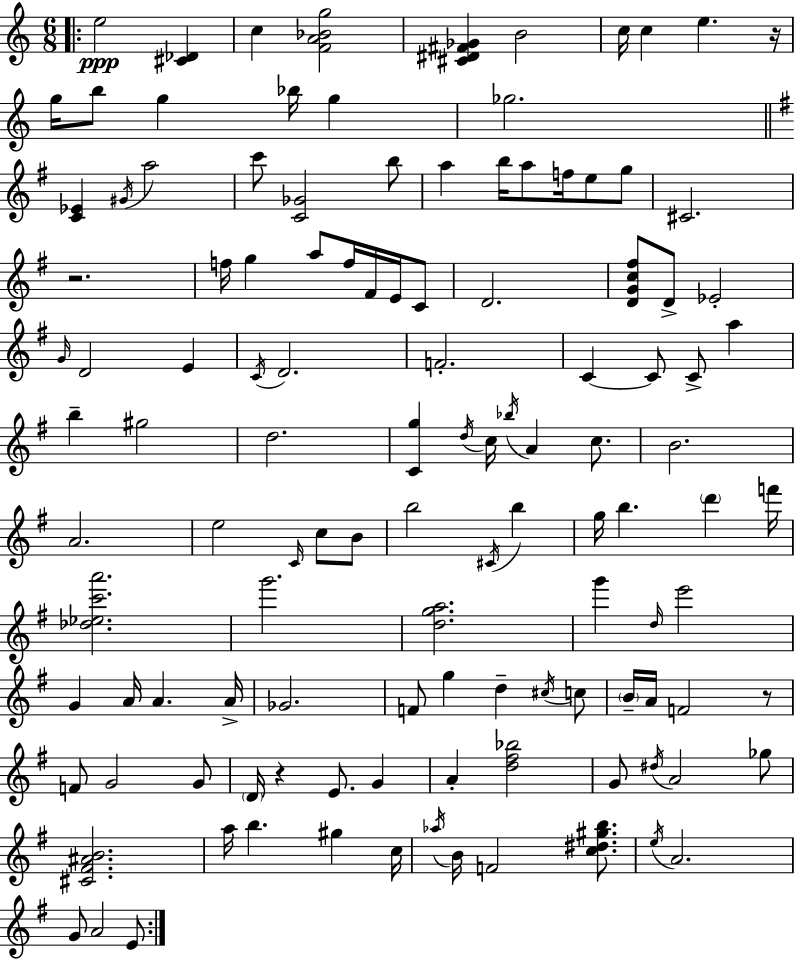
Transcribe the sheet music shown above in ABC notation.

X:1
T:
M:6/8
L:1/8
K:C
|: !ppp!e4 [^C_D]2 | c2 [FA_Bg]4 | [^C^D^F_G]2 B4 | c/2 c2 e3 z/2 |
g/2 b g2 _b/2 g2 | _g6 ||
K:G
[C_E]2 {/^G/2} a4 | c' [C_G]4 b | a2 b/2 a =f/2 e g | ^C6 |
z6 | =f/2 g2 a =f/2 ^F/2 E/2 C | D6 | [DGcf] !accent!D ._E4 |
{G/2} D4 E2 | {/C/2} D6 | .=F6 | C2- C !accent!C a2 |
!tenuto!b2 ^g4 | d6 | [Cg]2 {/d/2} c/2 {/_b/2} A2 c3/2 | B6 |
A6 | e4 {C/2} c B | b4 {/^C/2} b2 | g/2 b3 d'2 =f'/2 |
[_d_ec'a']6 | g'6 | [dga]6 | g'2 {d/2} e'4 |
G2 A/2 A3 !accent!A/2 | _G6 | =F g2 !tenuto!d2 {/^c/2} =c | !tenuto!B/2 A/2 =F4 z |
=F G4 G | D/2 z2 E3/2 G2 | .A2 [df_b]4 | G {/^d/2} A4 _g |
[^CF^AB]6 | a/2 b3 ^g2 c/2 | {/_a/2} B/2 =F4 [c^d^gb]3/2 | {/e/2} A6 |
G A4 E :|